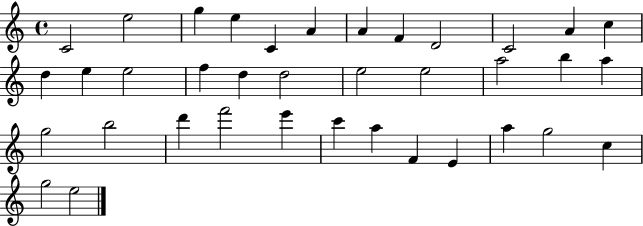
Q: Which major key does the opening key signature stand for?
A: C major